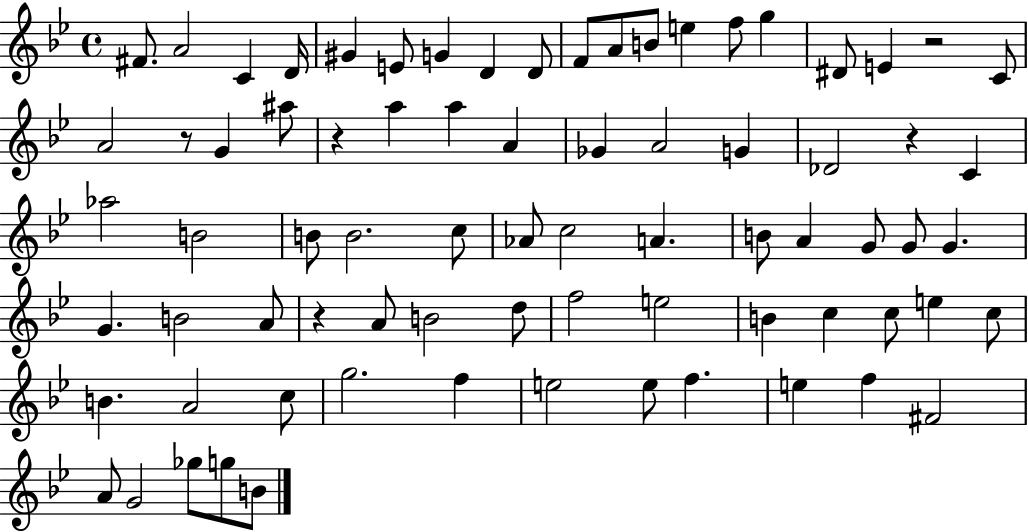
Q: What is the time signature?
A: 4/4